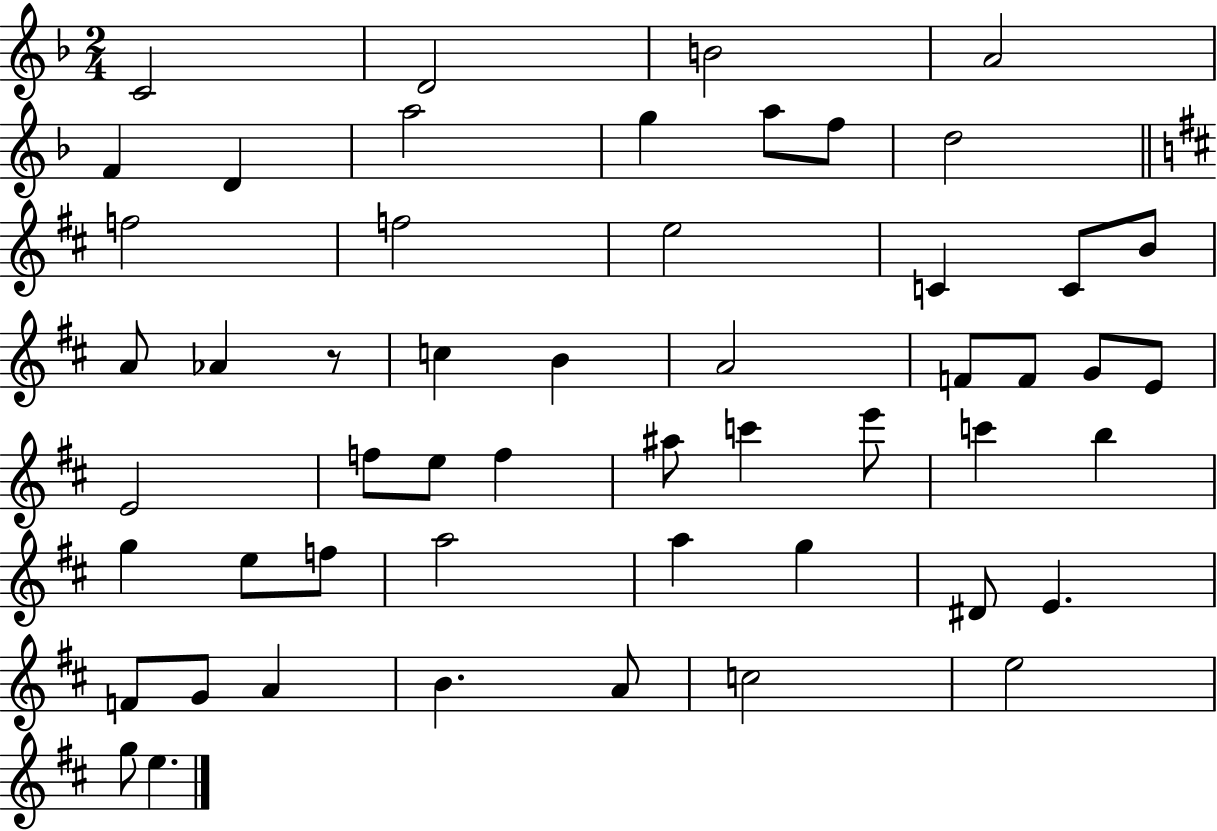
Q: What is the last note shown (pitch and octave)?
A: E5